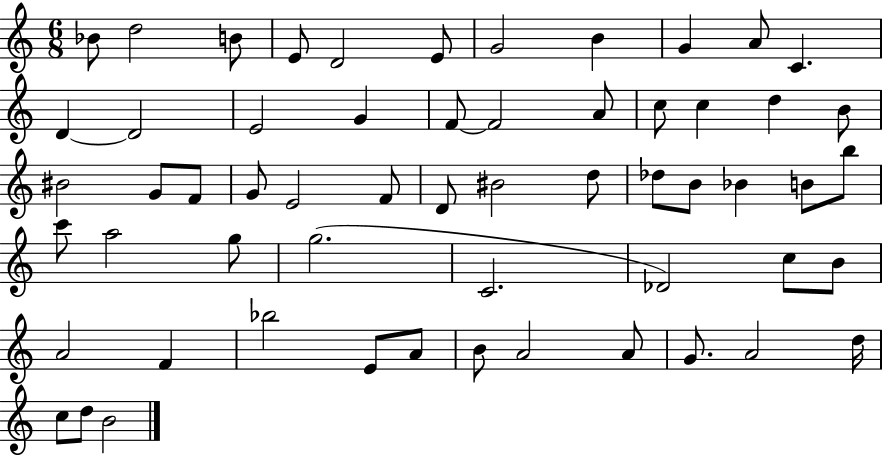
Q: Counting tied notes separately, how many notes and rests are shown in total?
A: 58